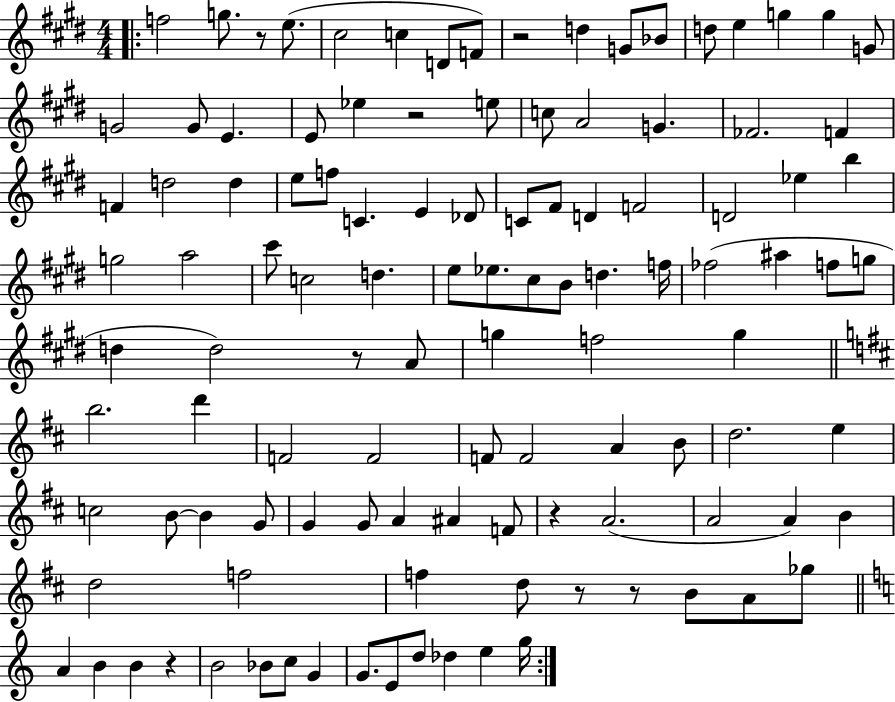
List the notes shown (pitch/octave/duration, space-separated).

F5/h G5/e. R/e E5/e. C#5/h C5/q D4/e F4/e R/h D5/q G4/e Bb4/e D5/e E5/q G5/q G5/q G4/e G4/h G4/e E4/q. E4/e Eb5/q R/h E5/e C5/e A4/h G4/q. Fb4/h. F4/q F4/q D5/h D5/q E5/e F5/e C4/q. E4/q Db4/e C4/e F#4/e D4/q F4/h D4/h Eb5/q B5/q G5/h A5/h C#6/e C5/h D5/q. E5/e Eb5/e. C#5/e B4/e D5/q. F5/s Fb5/h A#5/q F5/e G5/e D5/q D5/h R/e A4/e G5/q F5/h G5/q B5/h. D6/q F4/h F4/h F4/e F4/h A4/q B4/e D5/h. E5/q C5/h B4/e B4/q G4/e G4/q G4/e A4/q A#4/q F4/e R/q A4/h. A4/h A4/q B4/q D5/h F5/h F5/q D5/e R/e R/e B4/e A4/e Gb5/e A4/q B4/q B4/q R/q B4/h Bb4/e C5/e G4/q G4/e. E4/e D5/e Db5/q E5/q G5/s